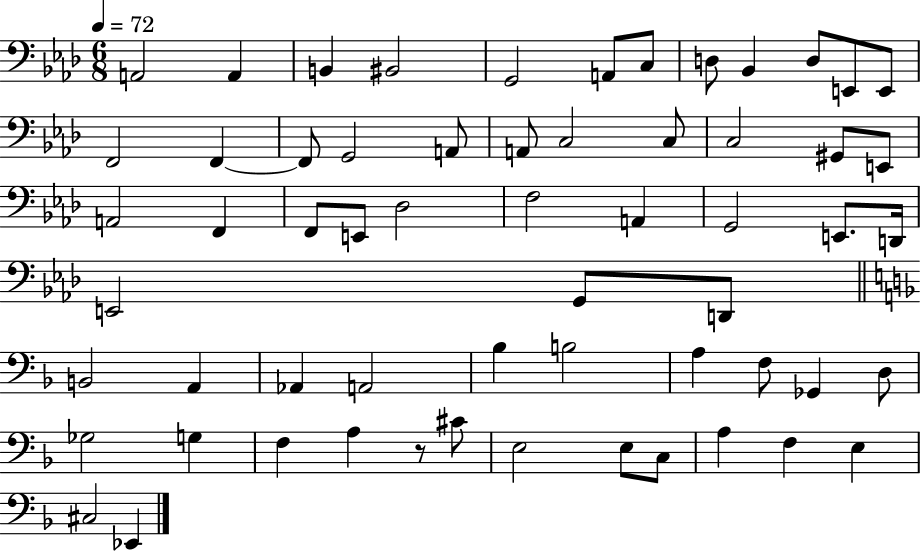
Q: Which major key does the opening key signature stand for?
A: Ab major